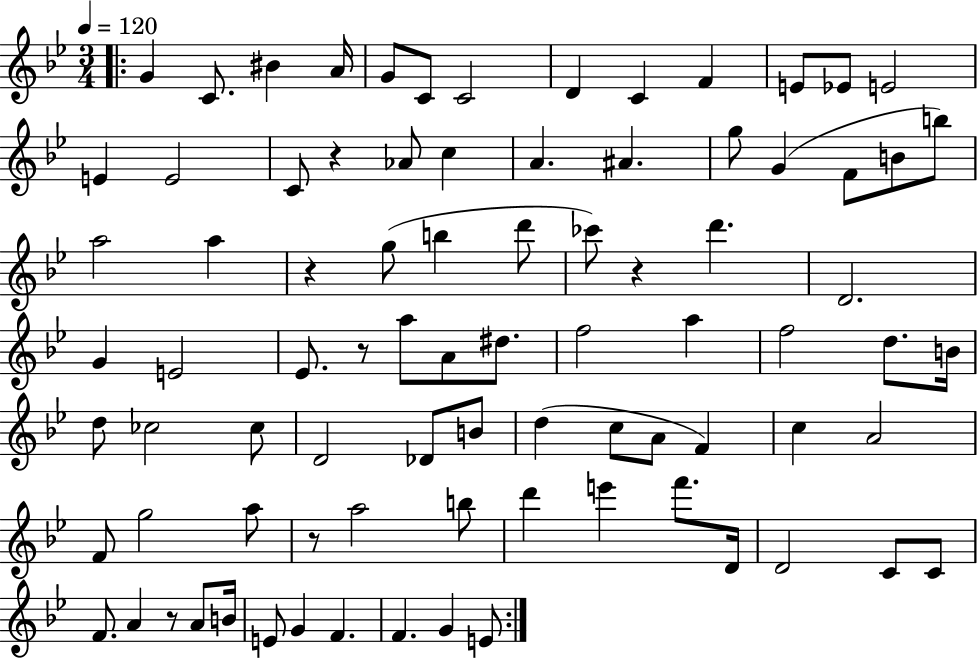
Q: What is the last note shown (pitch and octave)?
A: E4